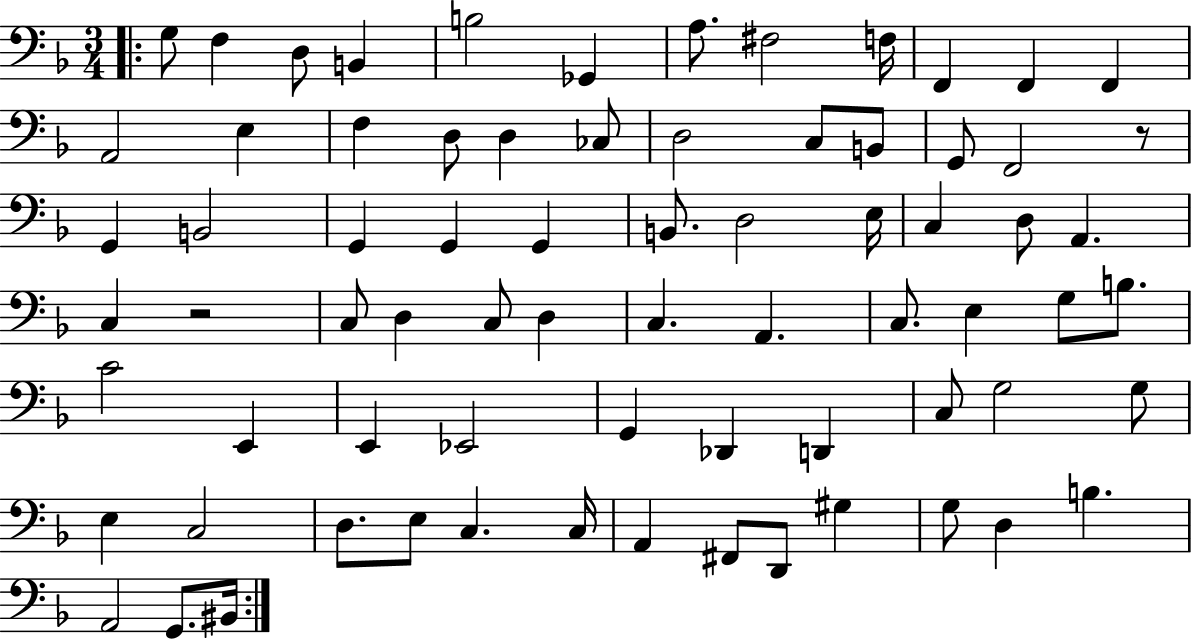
G3/e F3/q D3/e B2/q B3/h Gb2/q A3/e. F#3/h F3/s F2/q F2/q F2/q A2/h E3/q F3/q D3/e D3/q Cb3/e D3/h C3/e B2/e G2/e F2/h R/e G2/q B2/h G2/q G2/q G2/q B2/e. D3/h E3/s C3/q D3/e A2/q. C3/q R/h C3/e D3/q C3/e D3/q C3/q. A2/q. C3/e. E3/q G3/e B3/e. C4/h E2/q E2/q Eb2/h G2/q Db2/q D2/q C3/e G3/h G3/e E3/q C3/h D3/e. E3/e C3/q. C3/s A2/q F#2/e D2/e G#3/q G3/e D3/q B3/q. A2/h G2/e. B#2/s